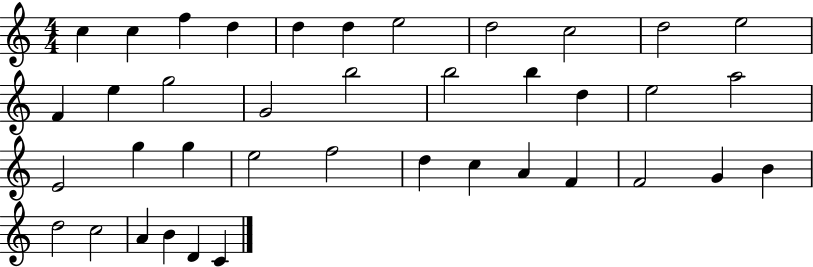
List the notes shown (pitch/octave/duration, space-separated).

C5/q C5/q F5/q D5/q D5/q D5/q E5/h D5/h C5/h D5/h E5/h F4/q E5/q G5/h G4/h B5/h B5/h B5/q D5/q E5/h A5/h E4/h G5/q G5/q E5/h F5/h D5/q C5/q A4/q F4/q F4/h G4/q B4/q D5/h C5/h A4/q B4/q D4/q C4/q